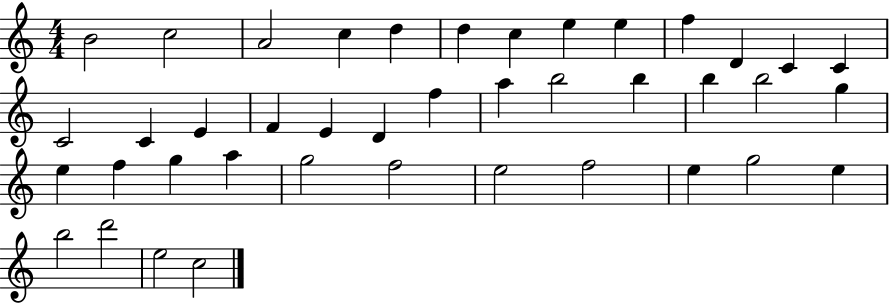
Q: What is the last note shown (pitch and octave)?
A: C5